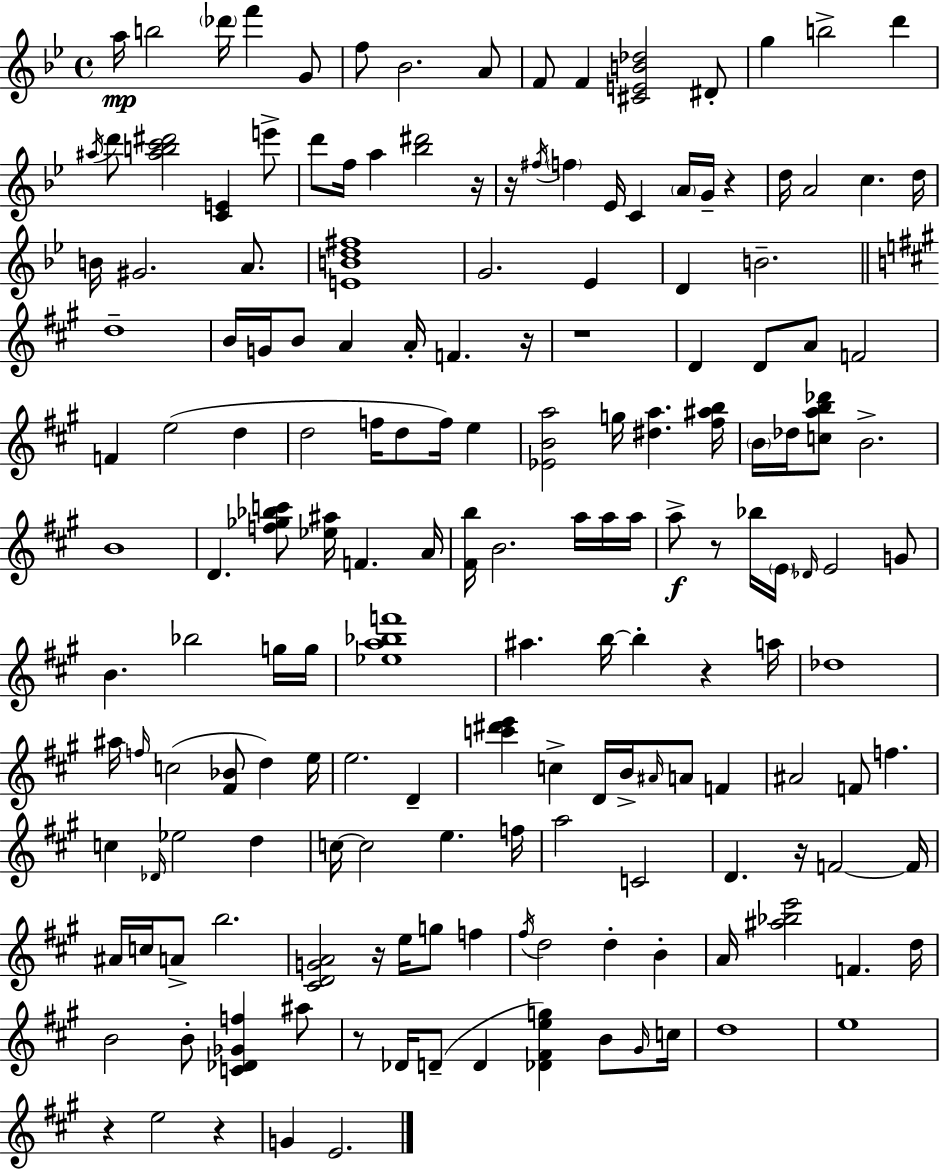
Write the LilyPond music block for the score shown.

{
  \clef treble
  \time 4/4
  \defaultTimeSignature
  \key g \minor
  a''16\mp b''2 \parenthesize des'''16 f'''4 g'8 | f''8 bes'2. a'8 | f'8 f'4 <cis' e' b' des''>2 dis'8-. | g''4 b''2-> d'''4 | \break \acciaccatura { ais''16 } d'''8 <ais'' b'' c''' dis'''>2 <c' e'>4 e'''8-> | d'''8 f''16 a''4 <bes'' dis'''>2 r16 | r16 \acciaccatura { fis''16 } \parenthesize f''4 ees'16 c'4 \parenthesize a'16 g'16-- r4 | d''16 a'2 c''4. d''16 | \break b'16 gis'2. a'8. | <e' b' d'' fis''>1 | g'2. ees'4 | d'4 b'2.-- | \break \bar "||" \break \key a \major d''1-- | b'16 g'16 b'8 a'4 a'16-. f'4. r16 | r1 | d'4 d'8 a'8 f'2 | \break f'4 e''2( d''4 | d''2 f''16 d''8 f''16) e''4 | <ees' b' a''>2 g''16 <dis'' a''>4. <fis'' ais'' b''>16 | \parenthesize b'16 des''16 <c'' a'' b'' des'''>8 b'2.-> | \break b'1 | d'4. <f'' ges'' bes'' c'''>8 <ees'' ais''>16 f'4. a'16 | <fis' b''>16 b'2. a''16 a''16 a''16 | a''8->\f r8 bes''16 \parenthesize e'16 \grace { des'16 } e'2 g'8 | \break b'4. bes''2 g''16 g''16 | <ees'' a'' bes'' f'''>1 | ais''4. b''16~ b''4-. r4 a''16 | des''1 | \break ais''16 \grace { f''16 }( c''2 <fis' bes'>8 d''4) e''16 | e''2. d'4-- | <c''' dis''' e'''>4 c''4-> d'16 b'16-> \grace { ais'16 } a'8 f'4 | ais'2 f'8 f''4. | \break c''4 \grace { des'16 } ees''2 d''4 | c''16~ c''2 e''4. f''16 | a''2 c'2 | d'4. r16 f'2~ f'16 | \break ais'16 c''16 a'8-> b''2. | <cis' d' g' a'>2 r16 e''16 g''8 f''4 | \acciaccatura { fis''16 } d''2 d''4-. b'4-. | a'16 <ais'' bes'' e'''>2 f'4. d''16 | \break b'2 b'8-. <c' des' ges' f''>4 ais''8 | r8 des'16 d'8--( d'4 <des' fis' e'' g''>4) b'8 \grace { gis'16 } c''16 | d''1 | e''1 | \break r4 e''2 r4 | g'4 e'2. | \bar "|."
}